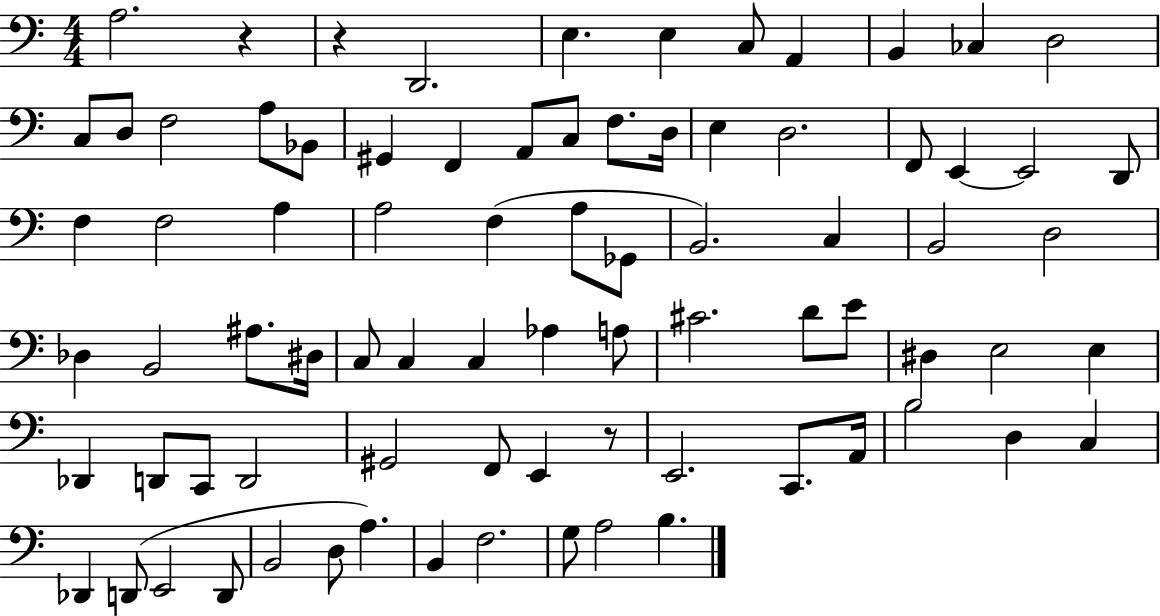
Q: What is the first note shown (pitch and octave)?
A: A3